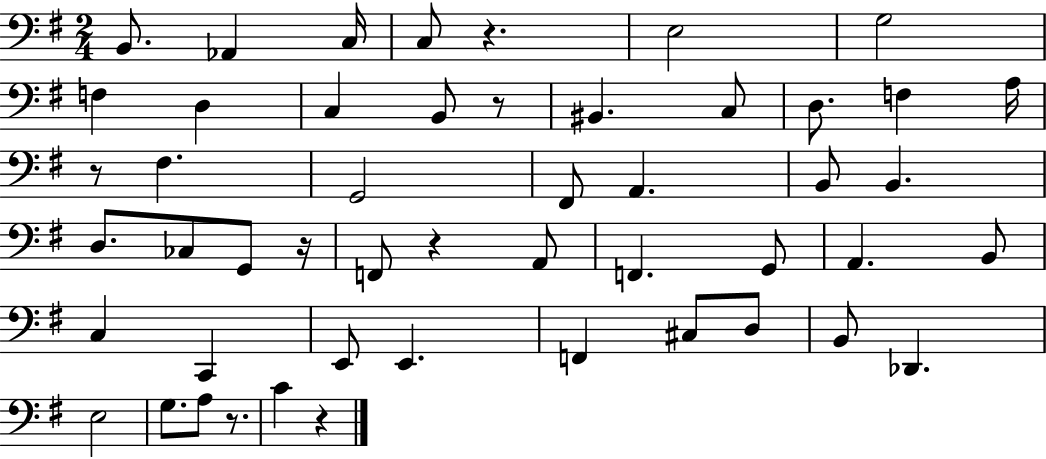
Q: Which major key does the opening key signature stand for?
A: G major